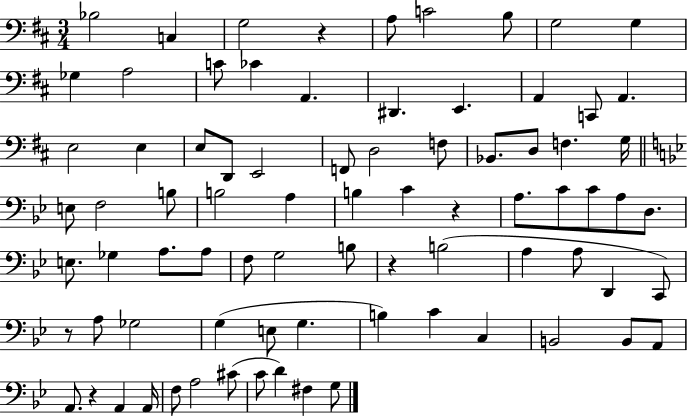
Bb3/h C3/q G3/h R/q A3/e C4/h B3/e G3/h G3/q Gb3/q A3/h C4/e Cb4/q A2/q. D#2/q. E2/q. A2/q C2/e A2/q. E3/h E3/q E3/e D2/e E2/h F2/e D3/h F3/e Bb2/e. D3/e F3/q. G3/s E3/e F3/h B3/e B3/h A3/q B3/q C4/q R/q A3/e. C4/e C4/e A3/e D3/e. E3/e. Gb3/q A3/e. A3/e F3/e G3/h B3/e R/q B3/h A3/q A3/e D2/q C2/e R/e A3/e Gb3/h G3/q E3/e G3/q. B3/q C4/q C3/q B2/h B2/e A2/e A2/e. R/q A2/q A2/s F3/e A3/h C#4/e C4/e D4/q F#3/q G3/e